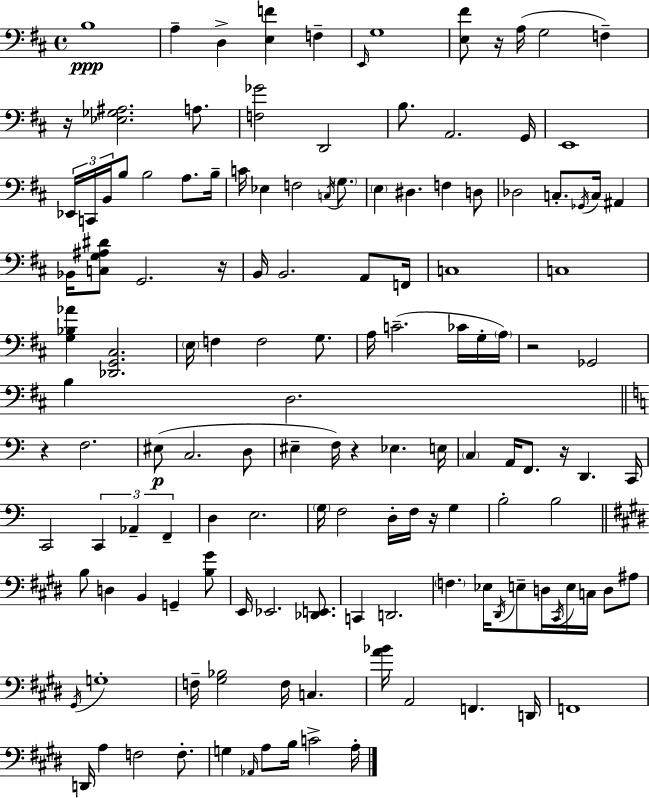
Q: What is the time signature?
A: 4/4